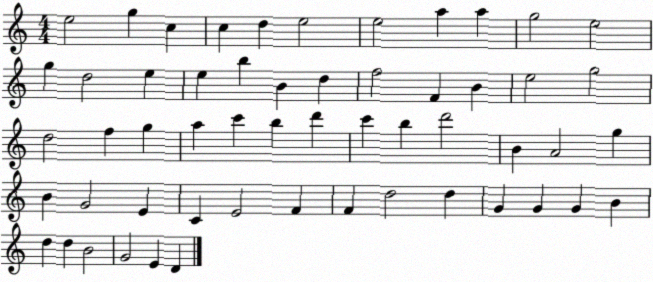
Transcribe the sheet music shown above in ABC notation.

X:1
T:
M:4/4
L:1/8
K:C
e4 g2 c2 | c2 d2 e4 | e4 a2 a2 | g4 e4 |
g2 d4 e2 | e2 b2 B2 d2 | f4 F2 B2 | e4 g4 |
d4 f2 g2 | a2 c'2 b2 d'2 | c'2 b2 d'4 | B2 A4 g2 |
B2 G4 E2 | C2 E4 F2 | F2 d4 d2 | G2 G2 G2 B2 |
d2 d2 B4 | G4 E2 D2 |]